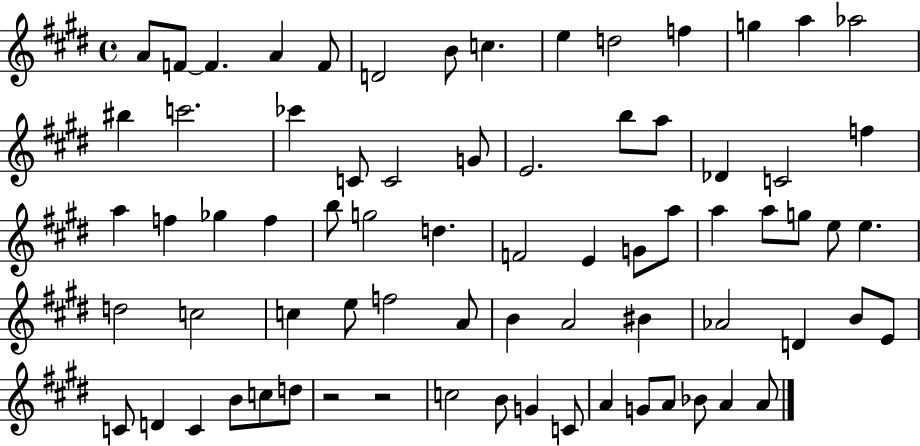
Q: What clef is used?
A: treble